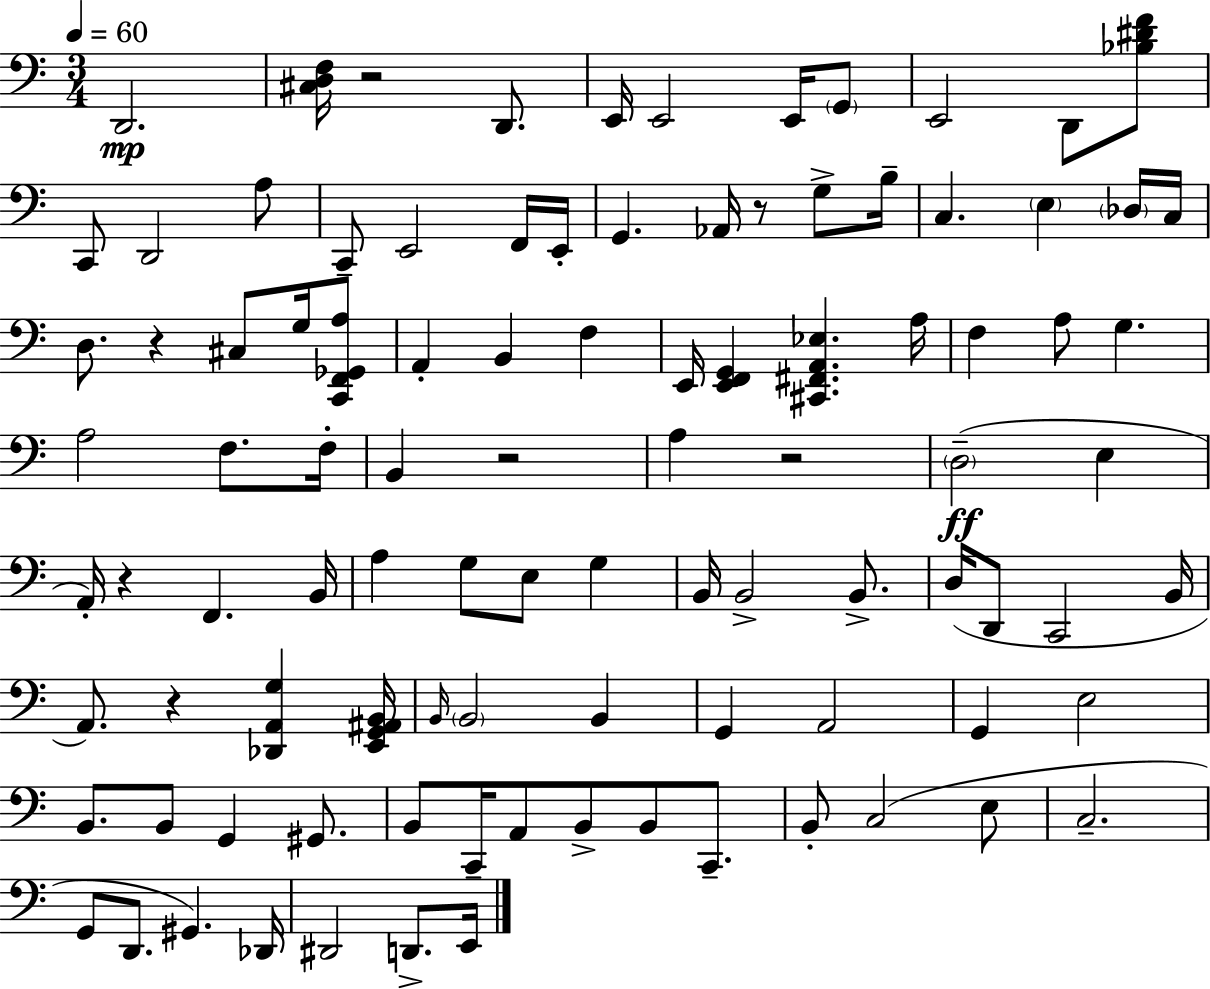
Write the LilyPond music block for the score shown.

{
  \clef bass
  \numericTimeSignature
  \time 3/4
  \key a \minor
  \tempo 4 = 60
  d,2.\mp | <cis d f>16 r2 d,8. | e,16 e,2 e,16 \parenthesize g,8 | e,2 d,8 <bes dis' f'>8 | \break c,8 d,2 a8 | c,8-- e,2 f,16 e,16-. | g,4. aes,16 r8 g8-> b16-- | c4. \parenthesize e4 \parenthesize des16 c16 | \break d8. r4 cis8 g16 <c, f, ges, a>8 | a,4-. b,4 f4 | e,16 <e, f, g,>4 <cis, fis, a, ees>4. a16 | f4 a8 g4. | \break a2 f8. f16-. | b,4 r2 | a4 r2 | \parenthesize d2--(\ff e4 | \break a,16-.) r4 f,4. b,16 | a4 g8 e8 g4 | b,16 b,2-> b,8.-> | d16( d,8 c,2 b,16 | \break a,8.) r4 <des, a, g>4 <e, g, ais, b,>16 | \grace { b,16 } \parenthesize b,2 b,4 | g,4 a,2 | g,4 e2 | \break b,8. b,8 g,4 gis,8. | b,8 c,16-- a,8 b,8-> b,8 c,8.-- | b,8-. c2( e8 | c2.-- | \break g,8 d,8. gis,4.) des,16 | dis,2 d,8.-> e,16 | \bar "|."
}